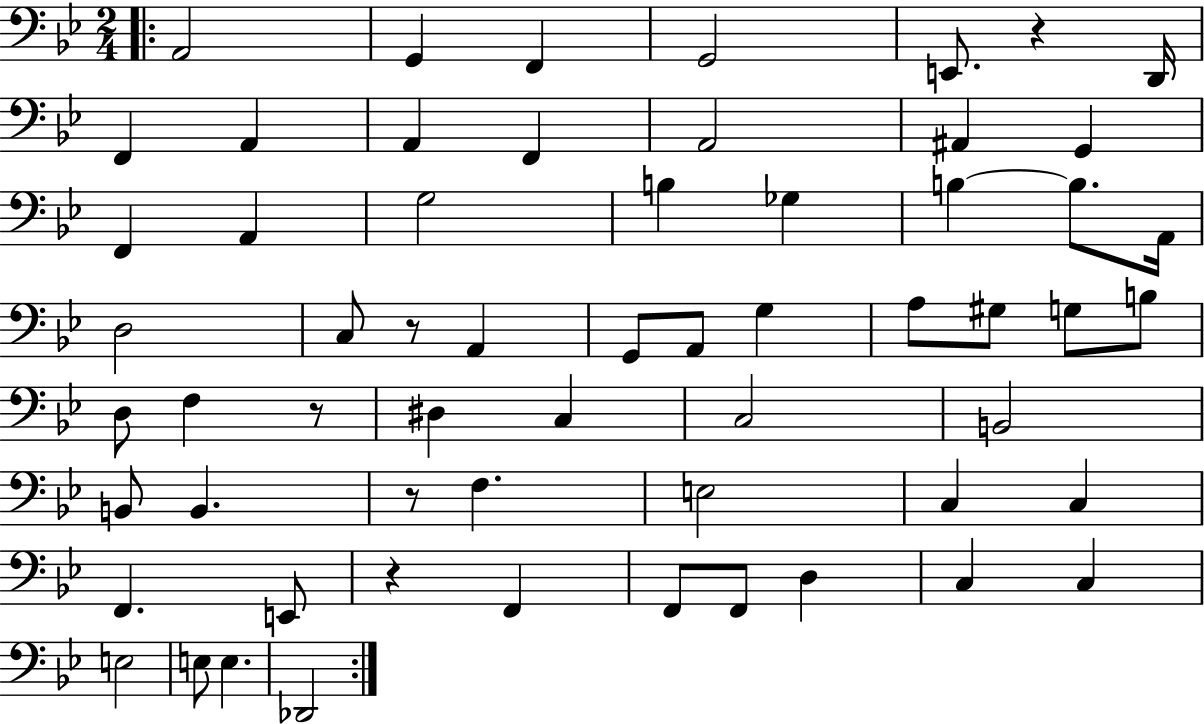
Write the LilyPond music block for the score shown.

{
  \clef bass
  \numericTimeSignature
  \time 2/4
  \key bes \major
  \repeat volta 2 { \bar ".|:" a,2 | g,4 f,4 | g,2 | e,8. r4 d,16 | \break f,4 a,4 | a,4 f,4 | a,2 | ais,4 g,4 | \break f,4 a,4 | g2 | b4 ges4 | b4~ b8. a,16 | \break d2 | c8 r8 a,4 | g,8 a,8 g4 | a8 gis8 g8 b8 | \break d8 f4 r8 | dis4 c4 | c2 | b,2 | \break b,8 b,4. | r8 f4. | e2 | c4 c4 | \break f,4. e,8 | r4 f,4 | f,8 f,8 d4 | c4 c4 | \break e2 | e8 e4. | des,2 | }
}